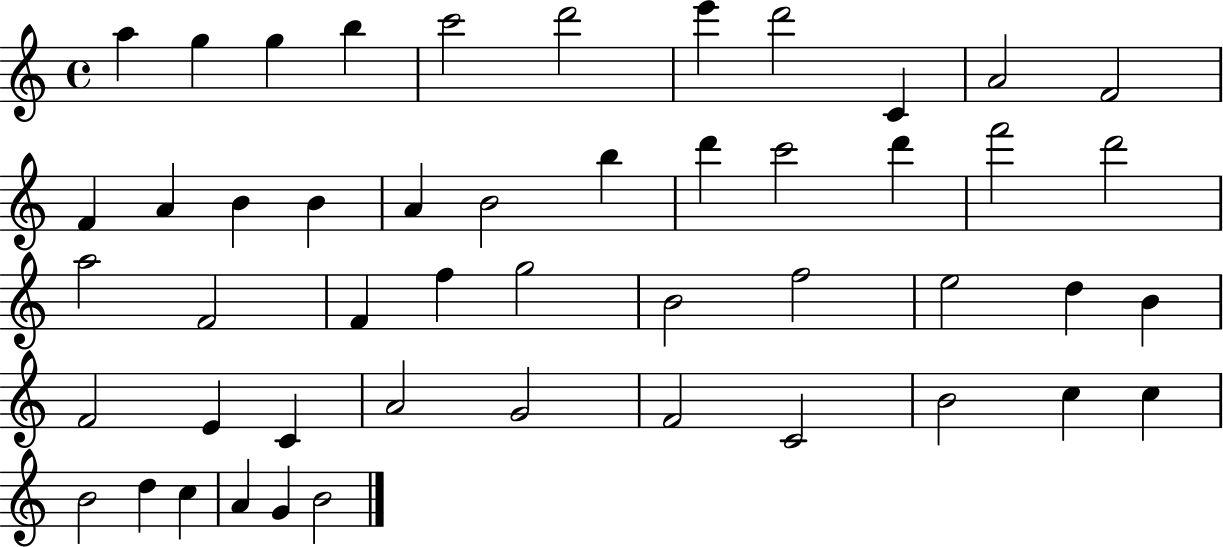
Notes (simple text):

A5/q G5/q G5/q B5/q C6/h D6/h E6/q D6/h C4/q A4/h F4/h F4/q A4/q B4/q B4/q A4/q B4/h B5/q D6/q C6/h D6/q F6/h D6/h A5/h F4/h F4/q F5/q G5/h B4/h F5/h E5/h D5/q B4/q F4/h E4/q C4/q A4/h G4/h F4/h C4/h B4/h C5/q C5/q B4/h D5/q C5/q A4/q G4/q B4/h